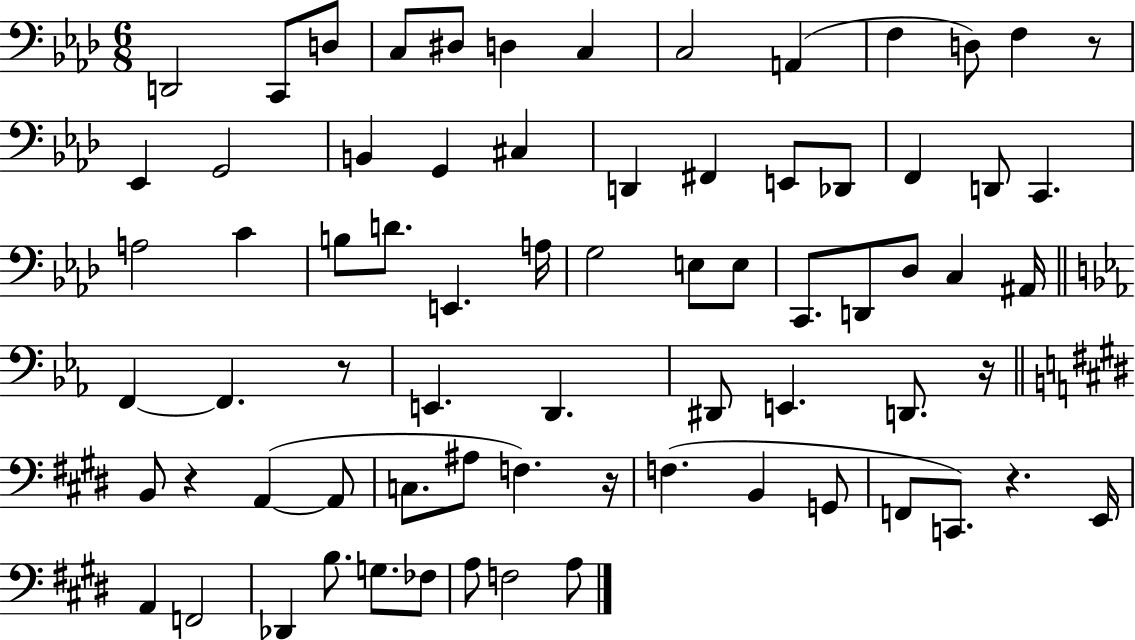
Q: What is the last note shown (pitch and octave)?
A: A3